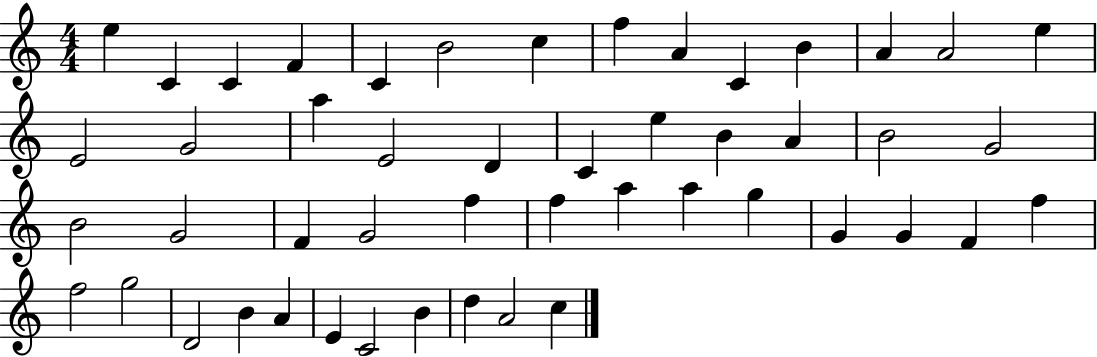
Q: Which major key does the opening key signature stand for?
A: C major